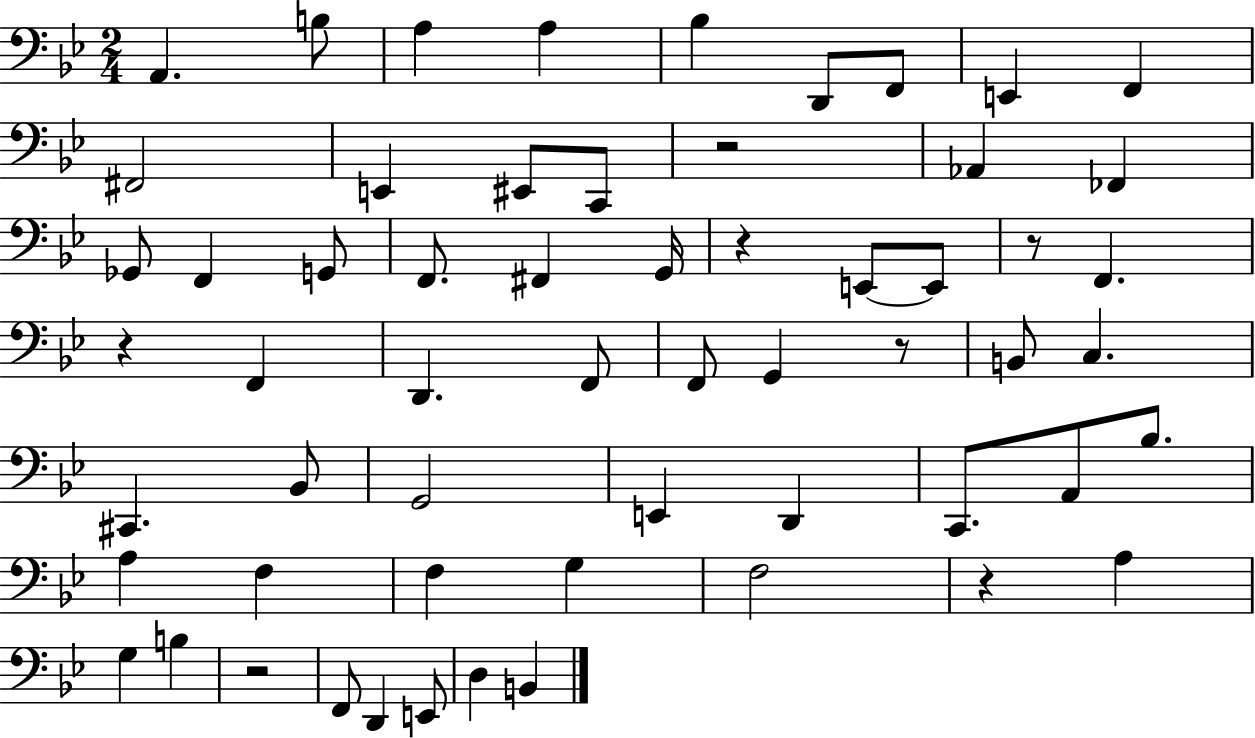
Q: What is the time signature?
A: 2/4